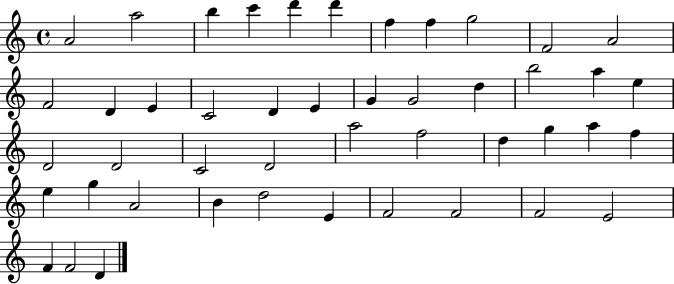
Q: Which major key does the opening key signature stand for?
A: C major